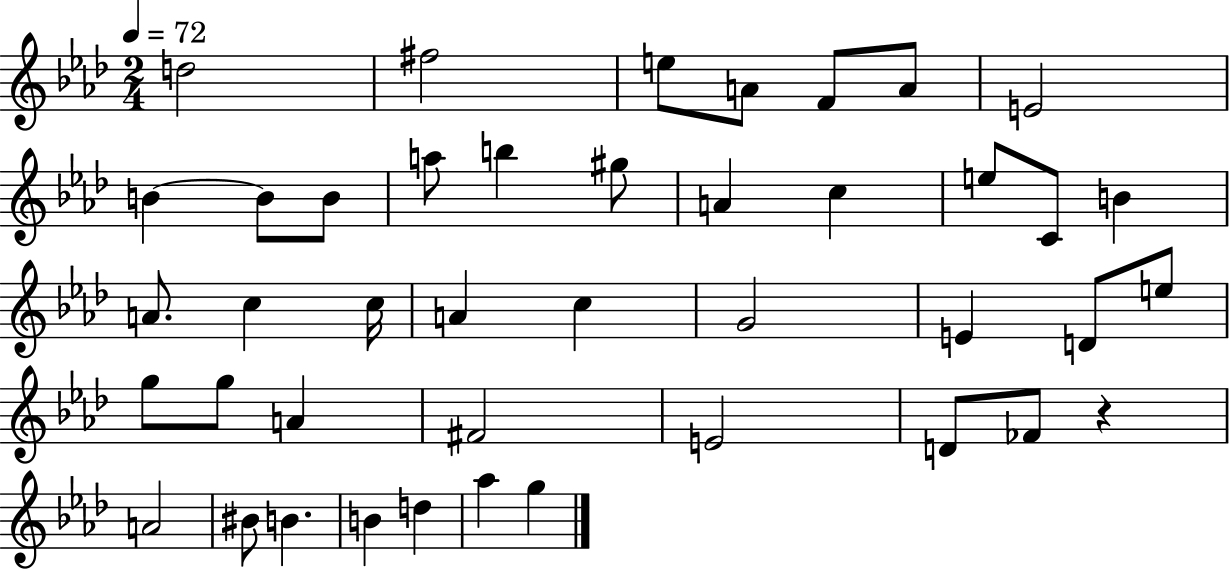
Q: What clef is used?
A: treble